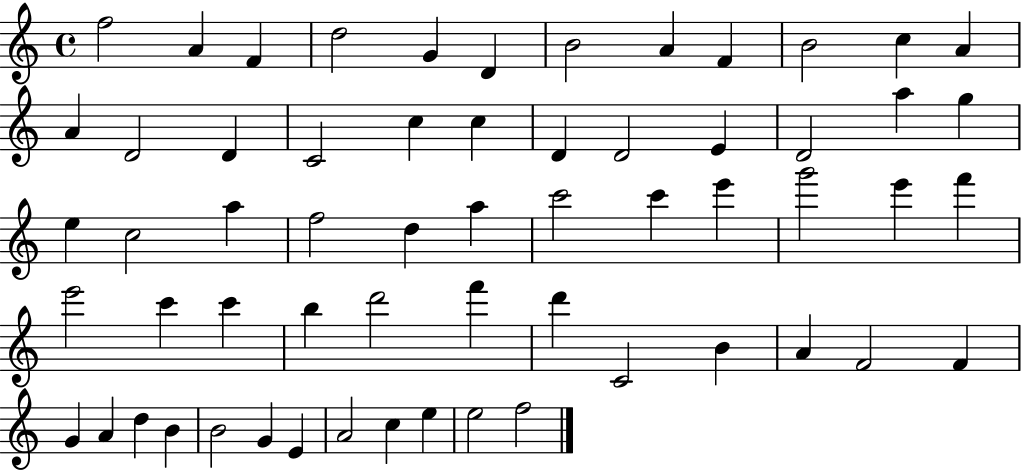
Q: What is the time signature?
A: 4/4